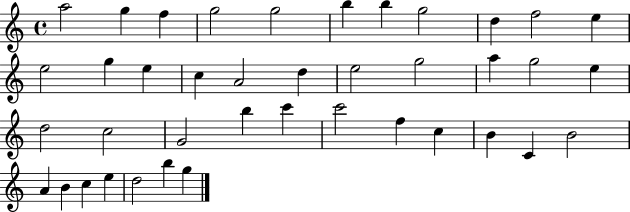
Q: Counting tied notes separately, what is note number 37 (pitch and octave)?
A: E5